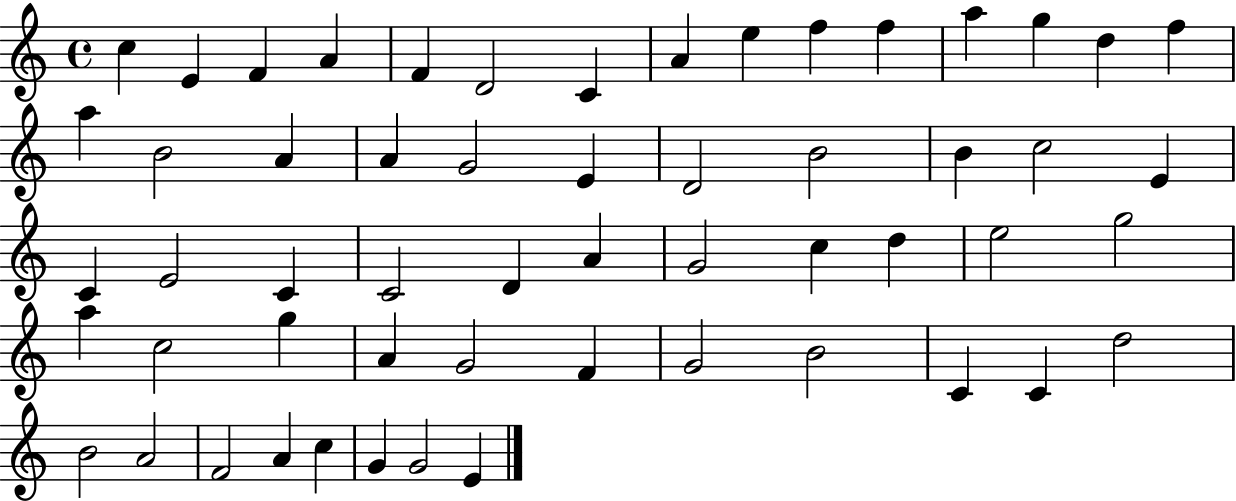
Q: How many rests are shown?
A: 0